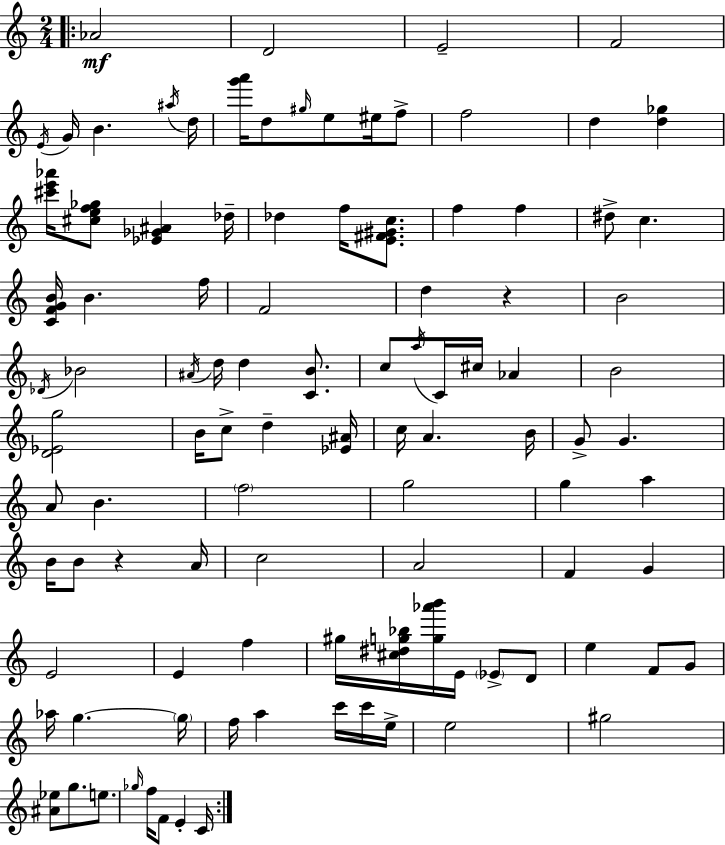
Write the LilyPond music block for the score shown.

{
  \clef treble
  \numericTimeSignature
  \time 2/4
  \key a \minor
  \repeat volta 2 { \bar ".|:" aes'2\mf | d'2 | e'2-- | f'2 | \break \acciaccatura { e'16 } g'16 b'4. \acciaccatura { ais''16 } d''16 | <g''' a'''>16 d''8 \grace { gis''16 } e''8 eis''16 f''8-> | f''2 | d''4 <d'' ges''>4 | \break <cis''' e''' aes'''>16 <cis'' e'' f'' ges''>8 <ees' ges' ais'>4 des''16-- | des''4 f''16 <e' fis' gis' c''>8. | f''4 f''4 | dis''8-> c''4. | \break <c' f' g' b'>16 b'4. f''16 | f'2 | d''4 r4 | b'2 | \break \acciaccatura { des'16 } bes'2 | \acciaccatura { ais'16 } d''16 d''4 <c' b'>8. | c''8 \acciaccatura { a''16 } c'16 cis''16 aes'4 | b'2 | \break <d' ees' g''>2 | b'16 c''8-> d''4-- <ees' ais'>16 | c''16 a'4. b'16 | g'8-> g'4. | \break a'8 b'4. | \parenthesize f''2 | g''2 | g''4 a''4 | \break b'16 b'8 r4 a'16 | c''2 | a'2 | f'4 g'4 | \break e'2 | e'4 f''4 | gis''16 <cis'' dis'' g'' bes''>16 <g'' aes''' b'''>16 e'16 \parenthesize ees'8-> d'8 | e''4 f'8 g'8 | \break aes''16 g''4.~ \parenthesize g''16 | f''16 a''4 c'''16 c'''16 e''16-> | e''2 | gis''2 | \break <ais' ees''>8 g''8. e''8. | \grace { ges''16 } f''16 f'8 e'4-. c'16 | }
}